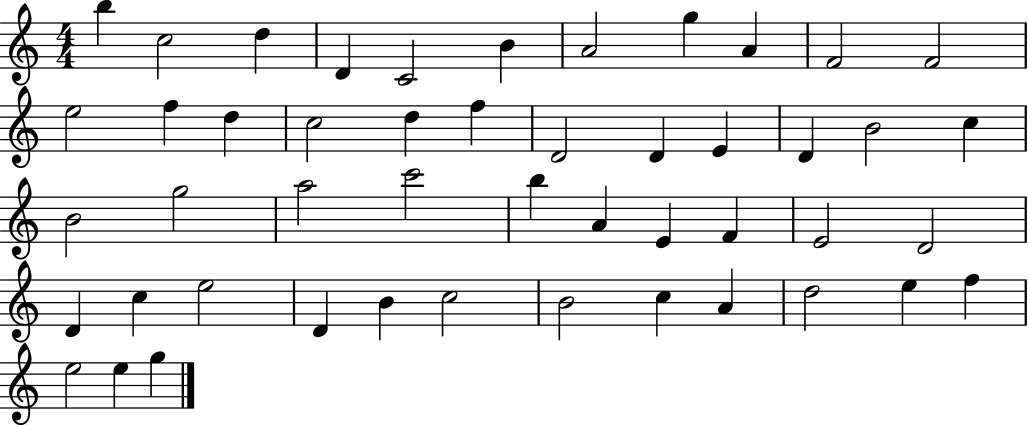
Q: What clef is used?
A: treble